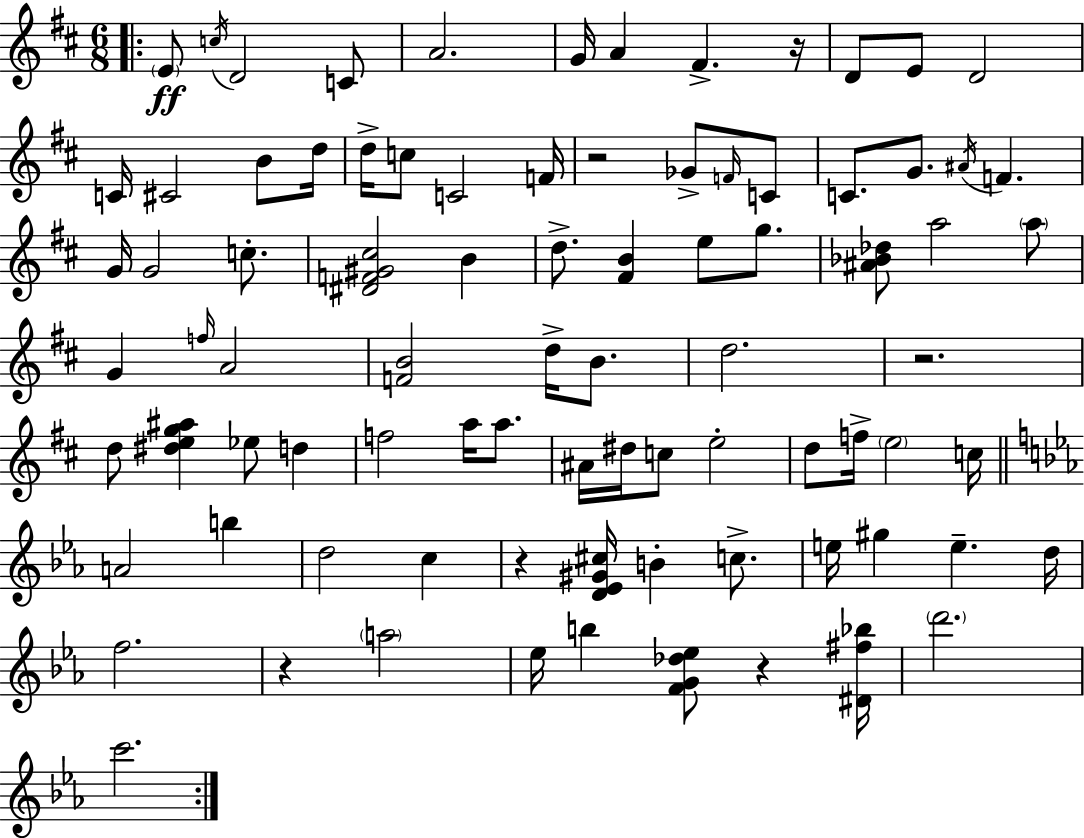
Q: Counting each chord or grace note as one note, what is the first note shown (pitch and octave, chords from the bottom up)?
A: E4